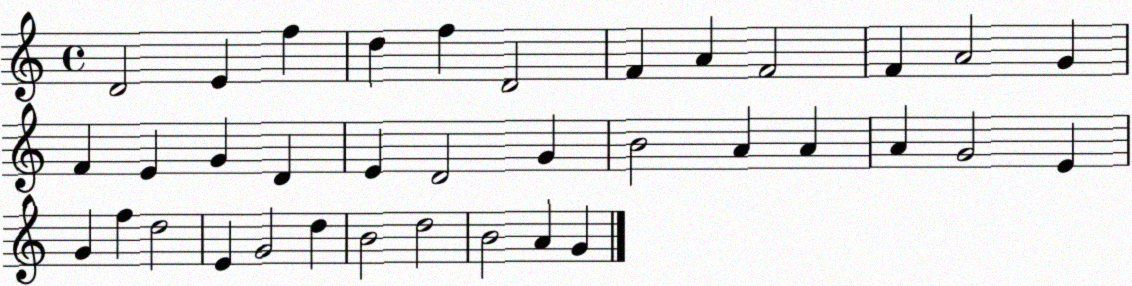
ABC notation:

X:1
T:
M:C
L:1/8
K:C
D4 E2 f2 | d2 f2 D4 | F2 A2 F4 | F2 A4 G2 |
F2 E2 G2 D2 | E2 D4 G2 | B4 A2 A2 | A2 G4 E2 |
G2 f2 d4 | E2 G4 d2 | B4 d4 | B4 A2 G2 |]